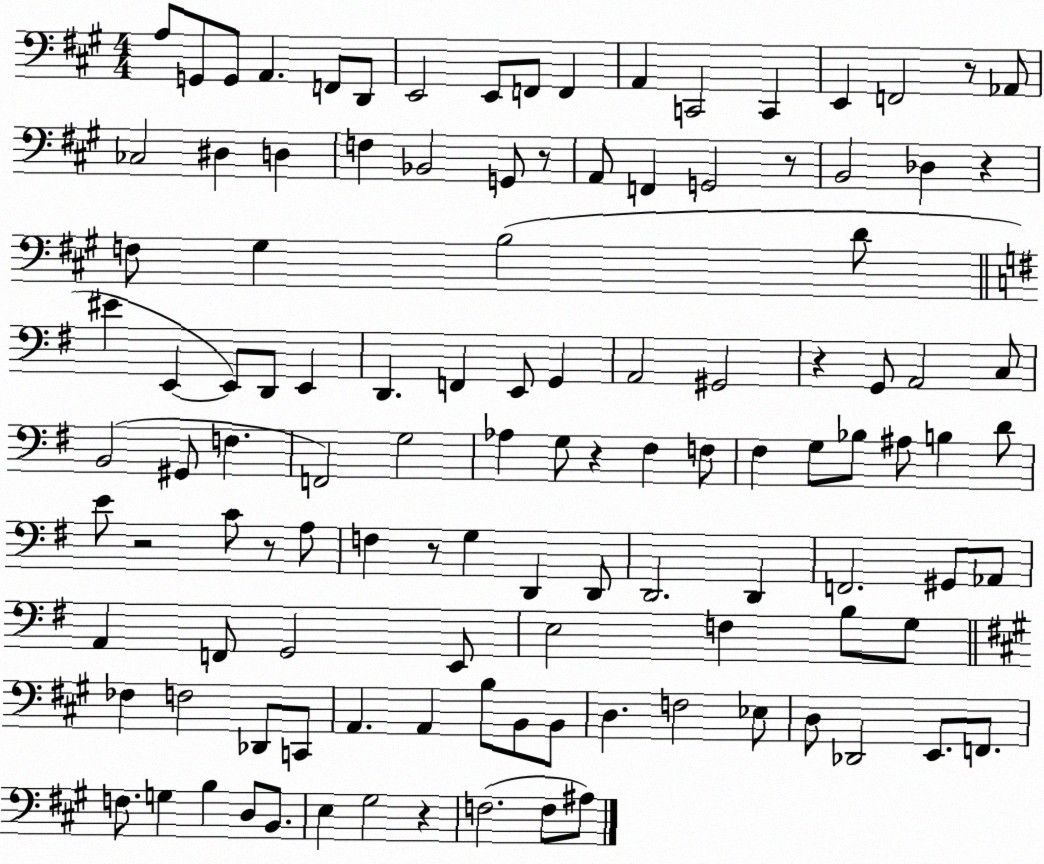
X:1
T:
M:4/4
L:1/8
K:A clef=bass
A, =G,, =G,, A,,3 =F,, D,, | E,,4 E,, =F,, =F,,2 | A,,2 =C,,4 =C,,2 | E,,2 =F,,4 z _A,, |
_C,4 ^D,2 =D,2 | =F,2 _B,,4 =G,, z | A,, =F,,2 =G,,4 z | B,,4 _D,2 z2 |
=F, G,2 (B,4 D ||
K:Em clef=bass
^E2 =E,,2- =E,,) D,, =E,,2 | D,,3 =F,,2 E,, G,,2 | A,,4 ^G,,4 | z2 G,, A,,4 C, |
(B,,4 ^G,, =F,3 | =F,,4) G,4 | _A,2 G, z2 F,2 =F, | F,2 G, _B, ^A, =B,2 D |
E z4 C z A, | =F,2 z G,2 D,,2 D,, | D,,6 D,,2 | =F,,6 ^G,, _A,, |
A,,2 =F,, G,,4 E,, | E,4 =F,2 B, G, ||
K:A clef=bass
_F,2 =F,4 _D,, =C,, | A,,3 A,,2 B, B,, B,, | D,3 =F,4 _E, | D, _D,,4 E,,3/2 =F,,3/2 |
=F,3/2 =G,2 B,2 D, B,,3/2 | E,2 G,4 z2 | (=F,6 =F, ^A,) |]